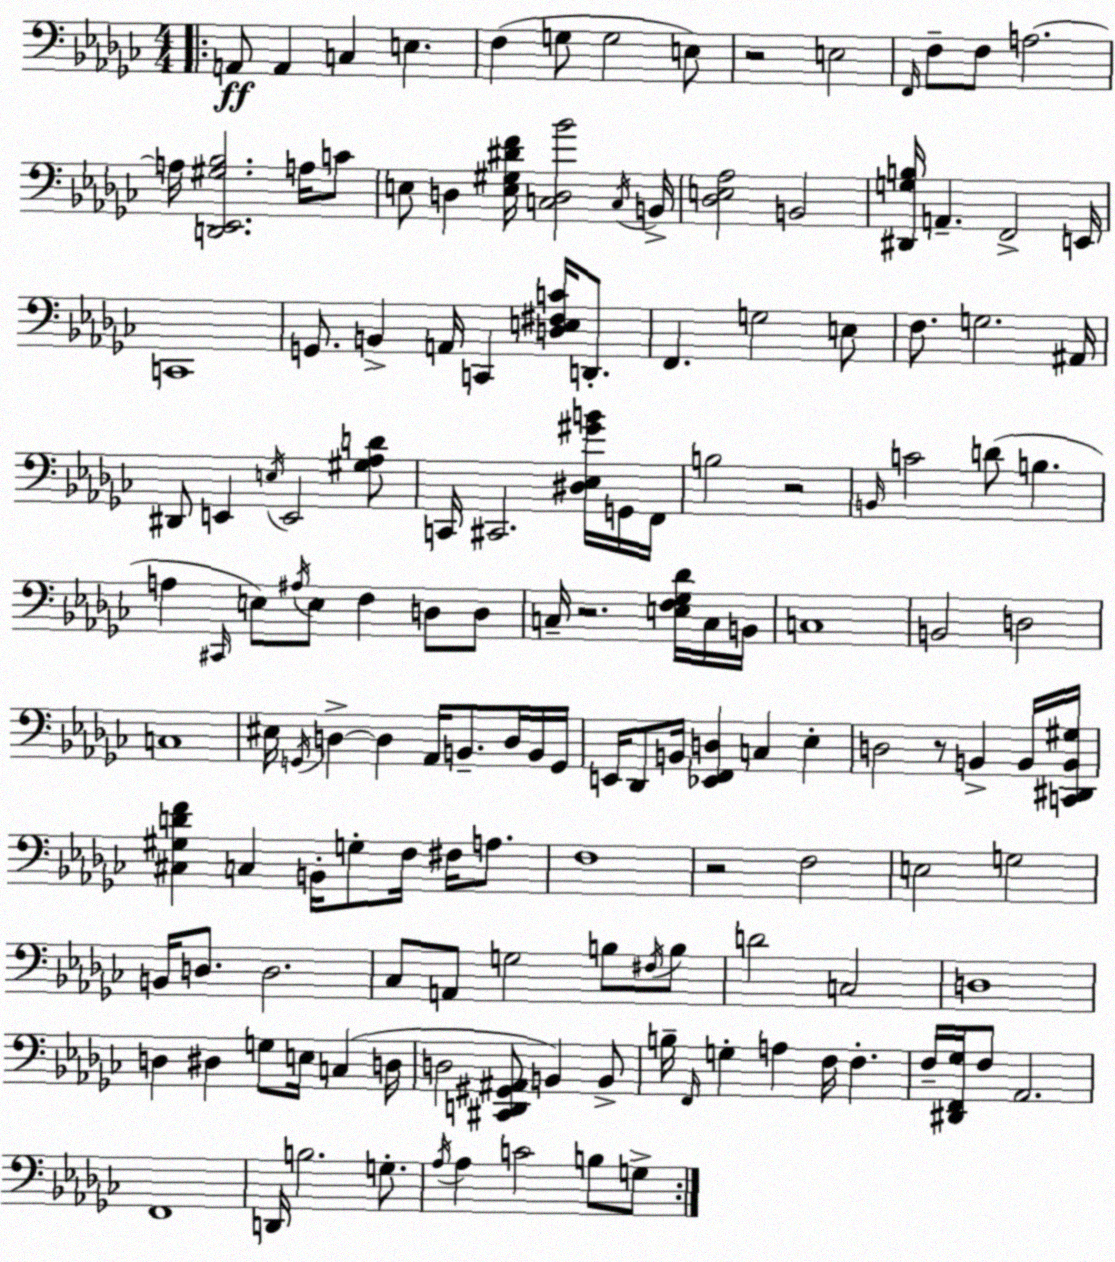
X:1
T:
M:4/4
L:1/8
K:Ebm clef=bass
|: !ff!=A,, =A,,2 =C,2 =E,3 | (F,2 =G, =G,4 =E,) | z4 =E,4 | {F,,/2} !tenuto!F, F, =A,6- |
=A,/2 [=D,,E,,^G,B,]6 =A,/2 =C | =E, =D,2 [=E,^G,^DF]/2 [=C,=D,B]4 {/=C,/2} !accent!=B,,/2 | [D,=E,A,]4 =B,,4 | [^D,,=G,=B,]/2 !tenuto!=A,,3 !accent!F,,4 =E,,/2 |
=C,,8 | =G,,3/2 !accent!=B,,2 =A,,/2 =C,,2 [=D,=E,^F,=C]/2 .=D,,3/2 | F,,3 =G,4 =E, | F,3/2 =G,6 ^A,,/2 |
^D,, =E,,2 {/=E,/2} =E,,4 [^G,A,=D] | =C,,/2 ^C,,6 [^D,E,^G=B]/2 =G,,/2 F,,/2 | =B,4 z4 | {=B,,/2} =C4 (=D =B,3 |
=A,2 {^C,,/2} =E,) {/^A,/2} =E, F,2 =D, =D, | !tenuto!=C,/2 z6 [=E,F,G,D]/2 =C,/2 =B,,/2 | =C,8 | =B,,4 =D,4 |
=C,8 | ^E,/2 {/=G,,/2} !accent!=D,2- =D,2 A,,/2 !tenuto!=B,,3/2 =D,/2 =B,,/2 =G,,/2 | =E,,/2 D,, =B,,/2 [_E,,F,,=D,]2 =C,2 ._E,2 | =D,4 z !accent!=B,,2 =B,,/2 [=C,,^D,,=B,,^G,]/2 |
[^C,^G,=DF]2 =C,2 .=B,,/2 .=G, F,/2 ^F,/2 =A,3/2 | F,8 | z4 F,4 | =E,4 =G,4 |
=B,,/2 =D,3/2 =D,6 | C, =A,, =G,4 =B, {/^F,/2} =B, | =D4 =C,4 | =D,8 |
=D,2 ^D,2 =G, =E,/2 (=C,2 =D,/2 | =D,4 [^C,,=D,,^G,,^A,,] =B,,2) !accent!=B,, | !tenuto!=B,/2 {F,,/2} .=G,2 =A,2 F,/2 .F,3 | !tenuto!F,/2 [^D,,F,,G,]/2 F, A,,6 |
F,,8 | =D,,/2 =B,6 .=G,3/2 | {/A,/2} A,2 =C4 =B, !accent!=G, :|